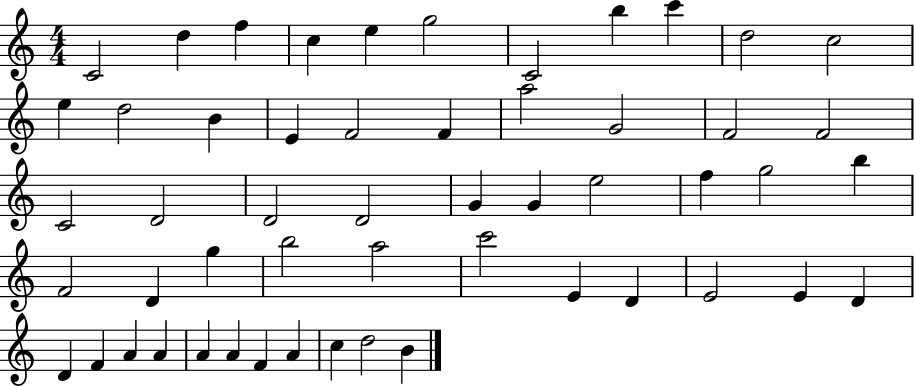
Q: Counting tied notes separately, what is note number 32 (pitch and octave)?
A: F4